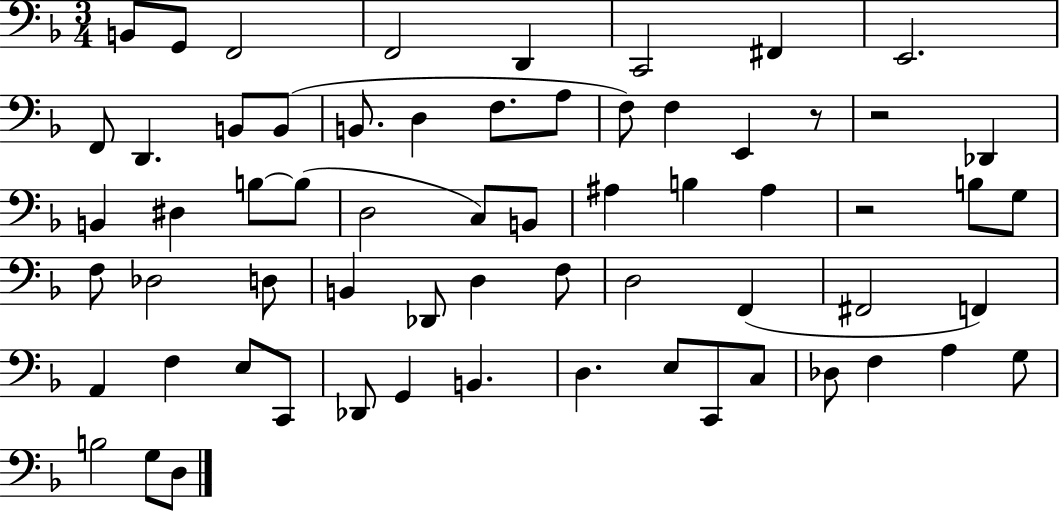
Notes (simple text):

B2/e G2/e F2/h F2/h D2/q C2/h F#2/q E2/h. F2/e D2/q. B2/e B2/e B2/e. D3/q F3/e. A3/e F3/e F3/q E2/q R/e R/h Db2/q B2/q D#3/q B3/e B3/e D3/h C3/e B2/e A#3/q B3/q A#3/q R/h B3/e G3/e F3/e Db3/h D3/e B2/q Db2/e D3/q F3/e D3/h F2/q F#2/h F2/q A2/q F3/q E3/e C2/e Db2/e G2/q B2/q. D3/q. E3/e C2/e C3/e Db3/e F3/q A3/q G3/e B3/h G3/e D3/e